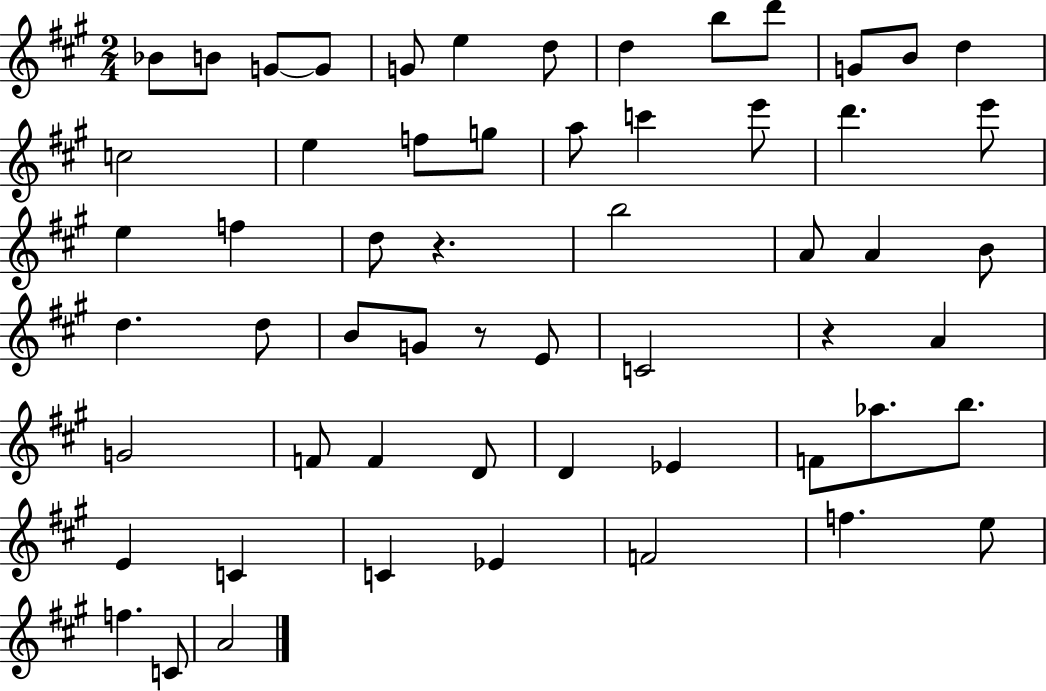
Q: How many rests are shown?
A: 3